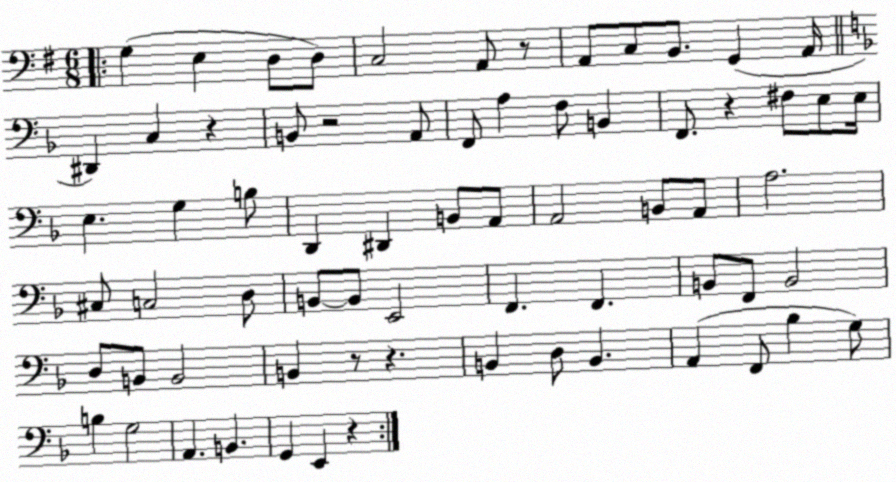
X:1
T:
M:6/8
L:1/8
K:G clef=bass
|: (G,2 E,2 D, D,) | C,4 A,, z | A,, C, B,,3/2 (G,,2 A,,/2 ||
K:F clef=bass
^D,,2) C,2 z2 | =B,, z4 A,, | F,, A,2 F, =B,,2 | F,,3/2 z2 ^F, E, E,/2 |
E,3 G,2 =B, | D,,2 ^D,,2 =B,, A,, | A,,4 =B,, A,, | A,6 |
^C, =C,4 D, | =B,,- =B,, E,,4 | F,,3 F,,3 | =B,, F,, =B,,4 |
D, =B,, =B,,4 | =B,,2 z z3 | =B,,2 D, =B,,3 | (A,,2 F,, B,2 G,) |
=B,2 G,4 | A,,3 =B,,3 | G,,2 E,,2 z2 :|